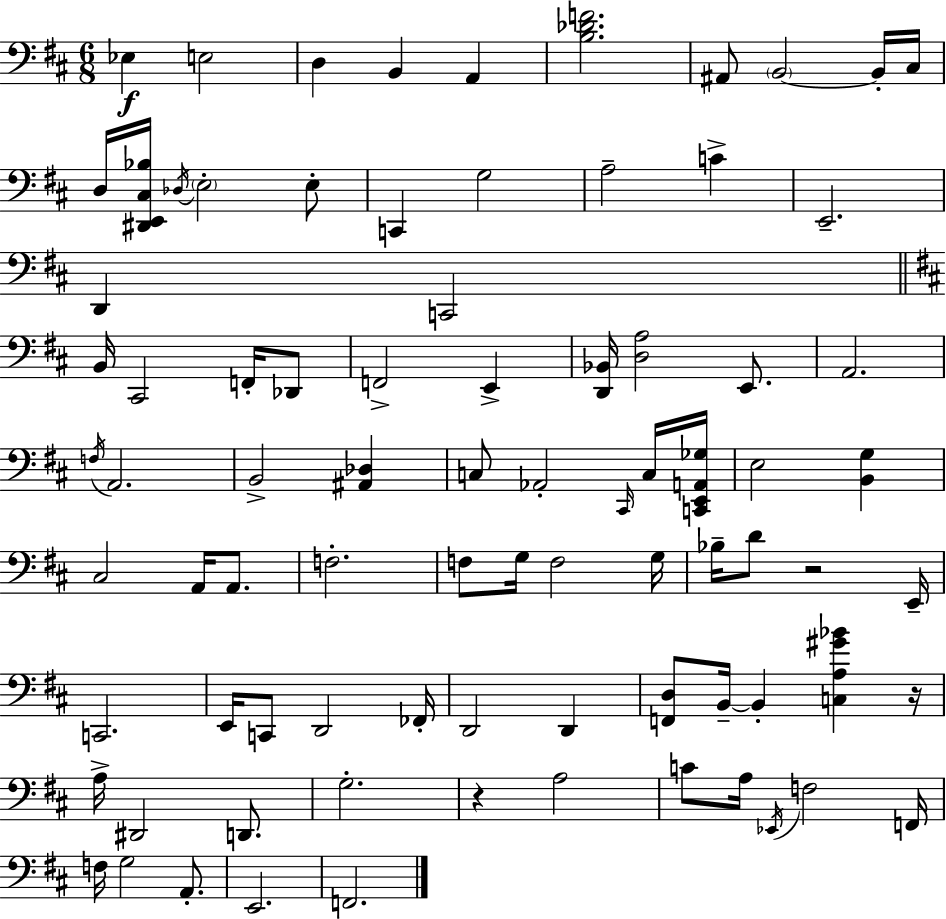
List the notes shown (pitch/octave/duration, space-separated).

Eb3/q E3/h D3/q B2/q A2/q [B3,Db4,F4]/h. A#2/e B2/h B2/s C#3/s D3/s [D#2,E2,C#3,Bb3]/s {Db3/s} E3/h E3/e C2/q G3/h A3/h C4/q E2/h. D2/q C2/h B2/s C#2/h F2/s Db2/e F2/h E2/q [D2,Bb2]/s [D3,A3]/h E2/e. A2/h. {F3/s} A2/h. B2/h [A#2,Db3]/q C3/e Ab2/h {C#2/s} C3/s [C2,E2,A2,Gb3]/s E3/h [B2,G3]/q C#3/h A2/s A2/e. F3/h. F3/e G3/s F3/h G3/s Bb3/s D4/e R/h E2/s C2/h. E2/s C2/e D2/h Fb2/s D2/h D2/q [F2,D3]/e B2/s B2/q [C3,A3,G#4,Bb4]/q R/s A3/s D#2/h D2/e. G3/h. R/q A3/h C4/e A3/s {Eb2/s} F3/h F2/s F3/s G3/h A2/e. E2/h. F2/h.